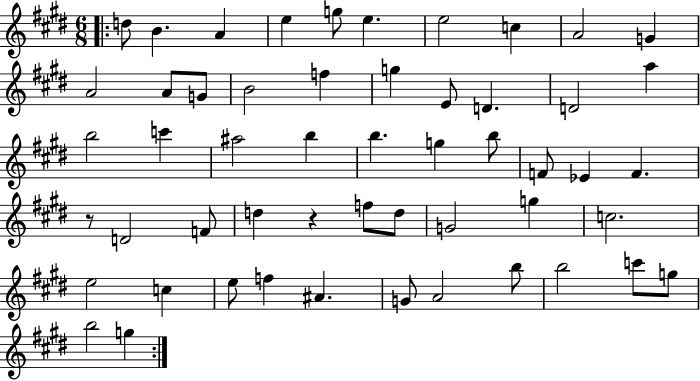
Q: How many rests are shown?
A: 2